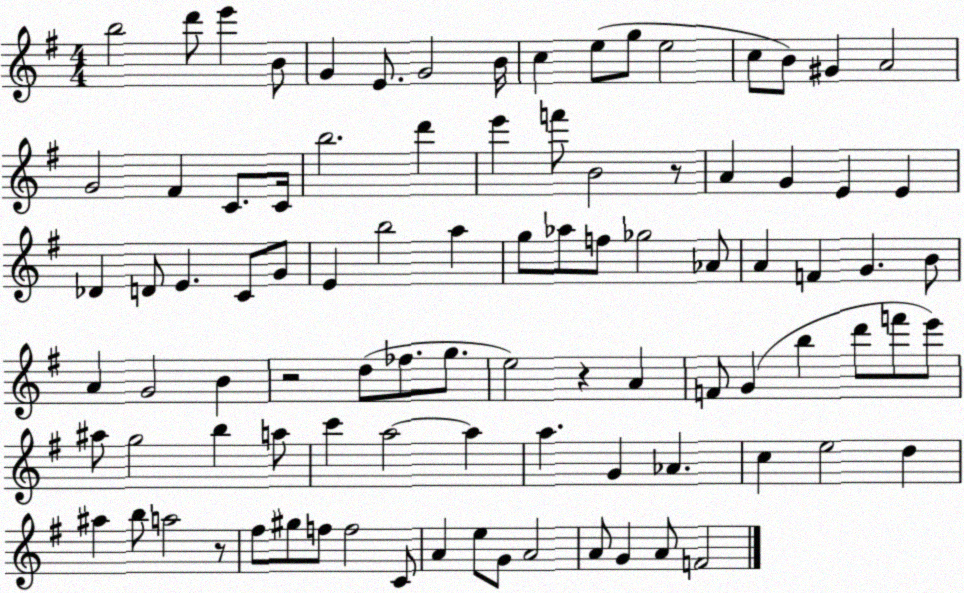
X:1
T:
M:4/4
L:1/8
K:G
b4 d' e'2 B | G2 E3/2 G4 B/2 | c2 (e g e4 | c B) ^G2 A4 |
G4 F2 C3/2 C/2 | b6 d'2 | e'2 =f' B4 z | A2 G2 E2 E2 |
_D2 =D E3 C G | E2 b4 a2 | g _a =f _g4 _A | A2 =F2 G3 B |
A2 G4 B2 | z4 (d _f3/2 g3/2 | e4) z2 A2 | =F (G2 b2 d' =f' e') |
^a g4 b2 =a | c'2 a4- a2 | a3 G2 _A3 | c2 e4 d2 |
^a2 b =a4 z | f ^g =f =f4 C | A2 e G A4 | A G2 A =F4 |]